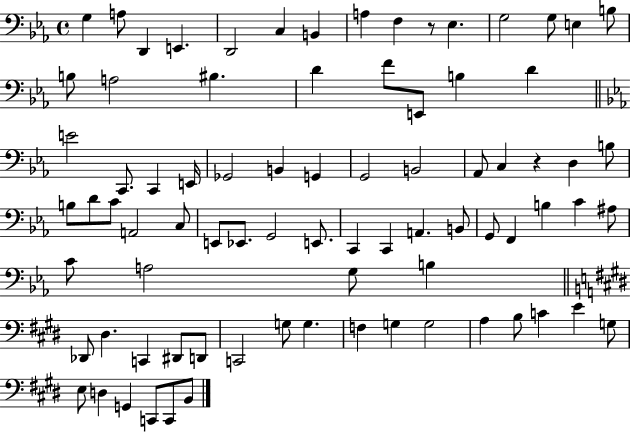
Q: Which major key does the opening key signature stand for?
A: Eb major